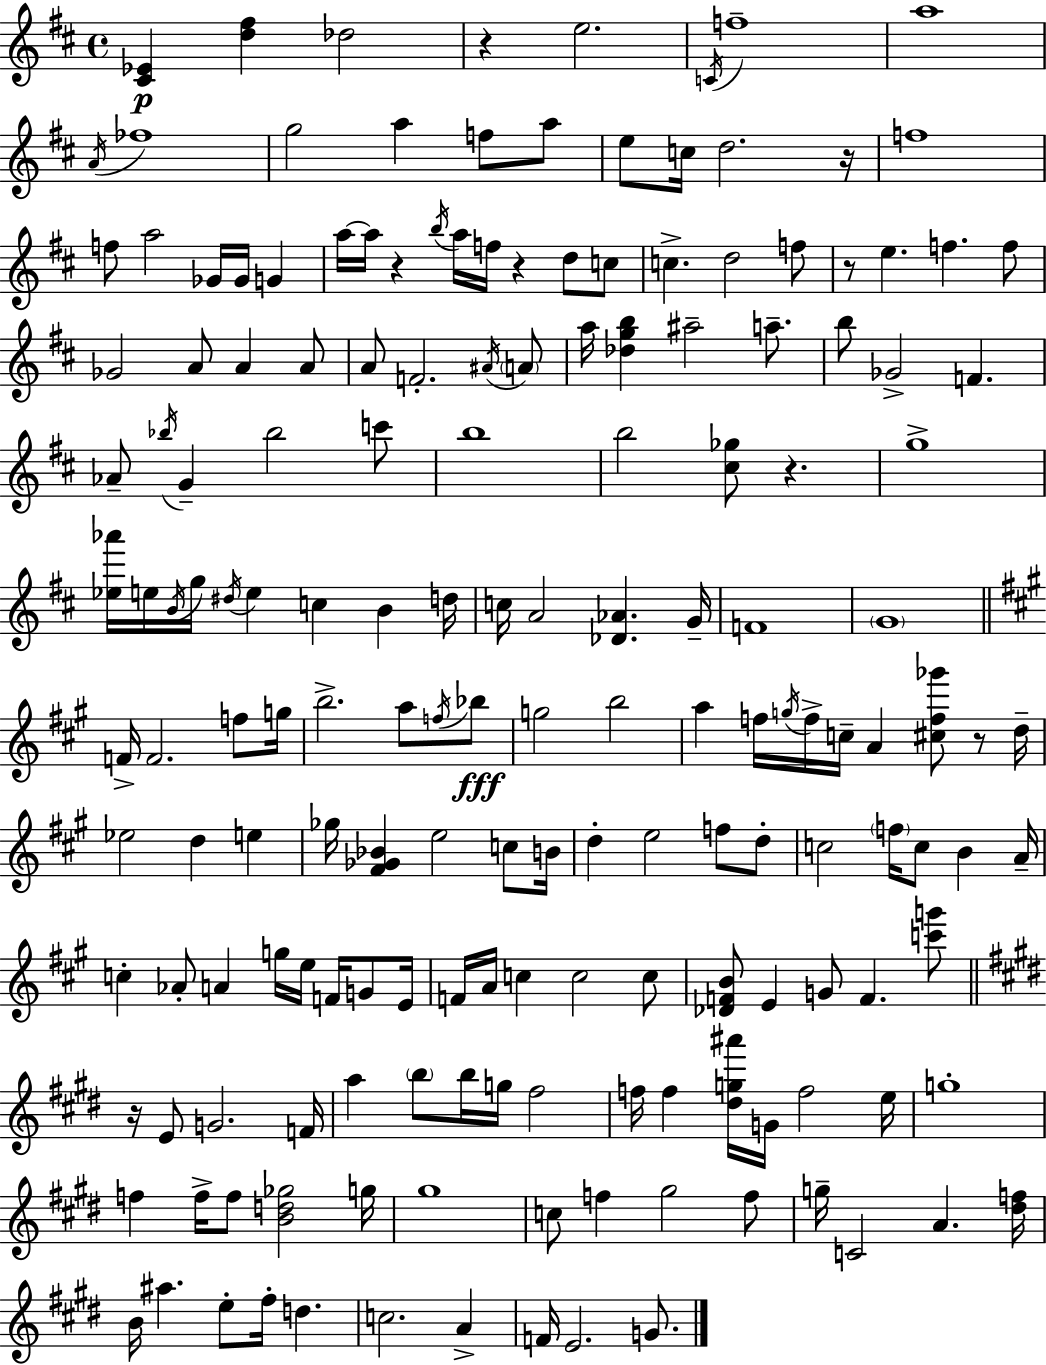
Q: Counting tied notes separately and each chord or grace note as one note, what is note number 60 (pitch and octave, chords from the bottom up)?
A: [Eb5,Ab6]